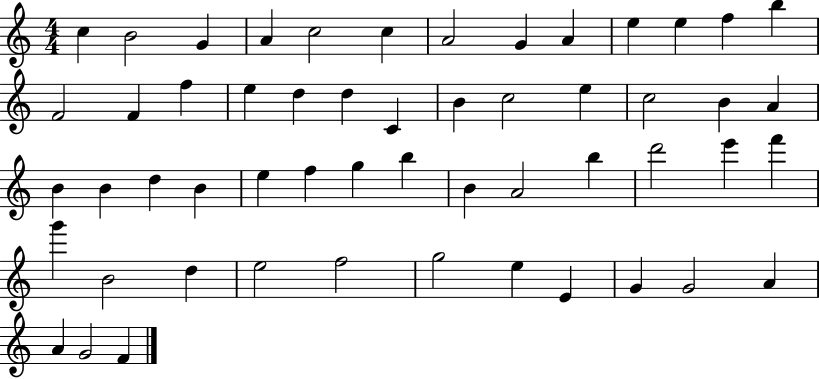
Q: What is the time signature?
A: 4/4